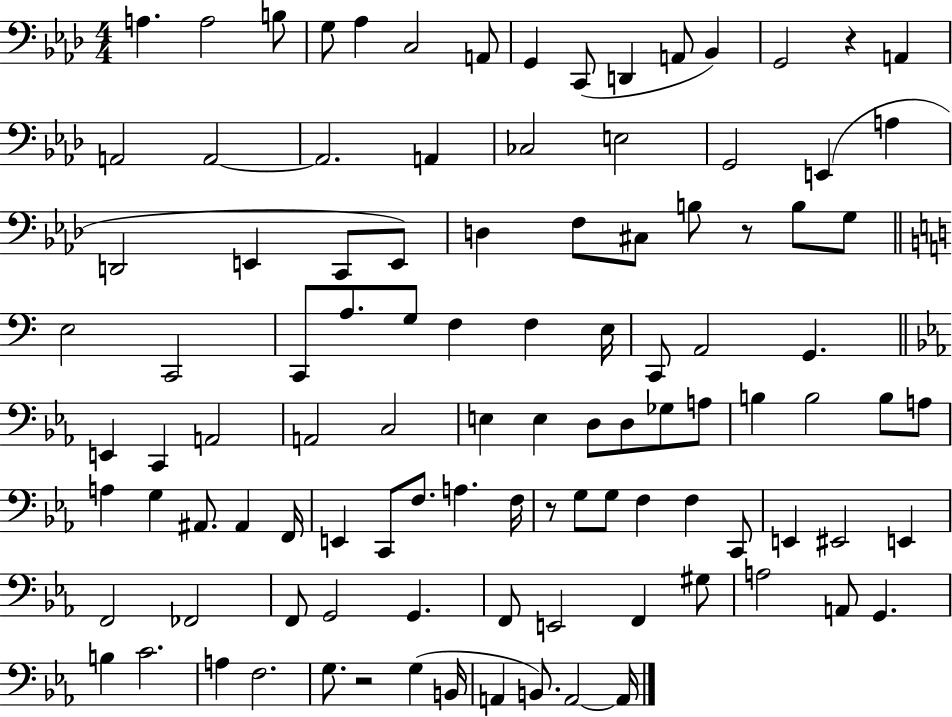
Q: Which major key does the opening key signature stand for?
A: Ab major